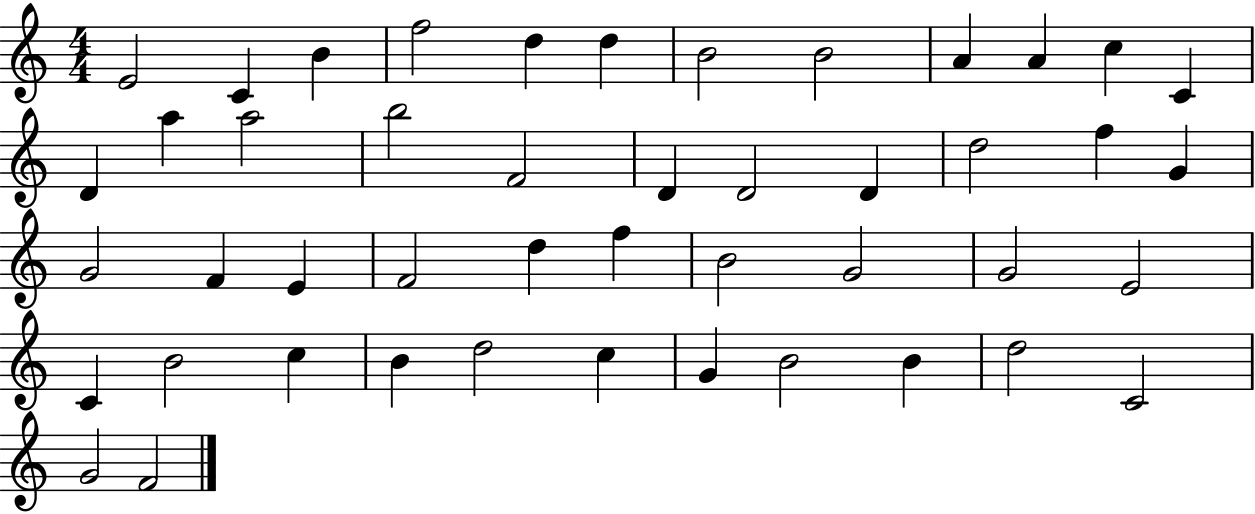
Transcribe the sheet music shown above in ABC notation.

X:1
T:
M:4/4
L:1/8
K:C
E4 C2 B2 | f4 d2 d2 | B4 B4 | A2 A2 c2 C2 |
D2 a2 a4 | b4 F4 | D2 D4 D2 | d4 f2 G2 |
G4 F2 E2 | F4 d2 f2 | B4 G4 | G4 E4 |
C2 B4 c2 | B2 d4 c2 | G2 B4 B2 | d4 C4 |
G4 F4 |]